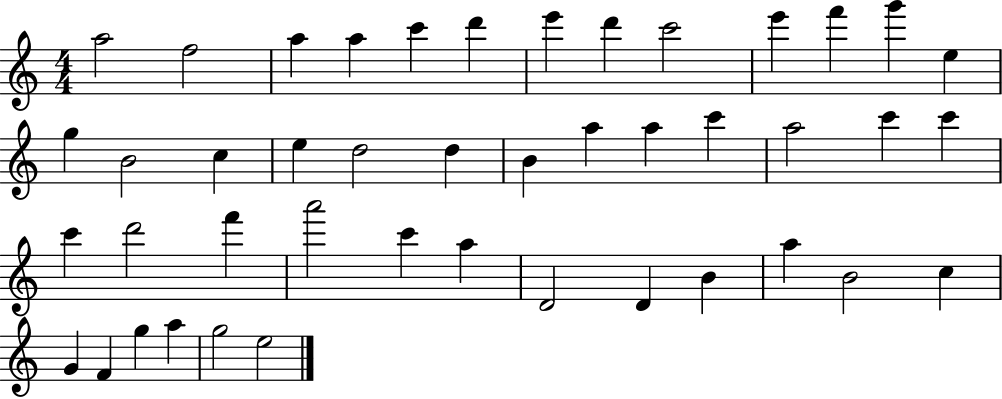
A5/h F5/h A5/q A5/q C6/q D6/q E6/q D6/q C6/h E6/q F6/q G6/q E5/q G5/q B4/h C5/q E5/q D5/h D5/q B4/q A5/q A5/q C6/q A5/h C6/q C6/q C6/q D6/h F6/q A6/h C6/q A5/q D4/h D4/q B4/q A5/q B4/h C5/q G4/q F4/q G5/q A5/q G5/h E5/h